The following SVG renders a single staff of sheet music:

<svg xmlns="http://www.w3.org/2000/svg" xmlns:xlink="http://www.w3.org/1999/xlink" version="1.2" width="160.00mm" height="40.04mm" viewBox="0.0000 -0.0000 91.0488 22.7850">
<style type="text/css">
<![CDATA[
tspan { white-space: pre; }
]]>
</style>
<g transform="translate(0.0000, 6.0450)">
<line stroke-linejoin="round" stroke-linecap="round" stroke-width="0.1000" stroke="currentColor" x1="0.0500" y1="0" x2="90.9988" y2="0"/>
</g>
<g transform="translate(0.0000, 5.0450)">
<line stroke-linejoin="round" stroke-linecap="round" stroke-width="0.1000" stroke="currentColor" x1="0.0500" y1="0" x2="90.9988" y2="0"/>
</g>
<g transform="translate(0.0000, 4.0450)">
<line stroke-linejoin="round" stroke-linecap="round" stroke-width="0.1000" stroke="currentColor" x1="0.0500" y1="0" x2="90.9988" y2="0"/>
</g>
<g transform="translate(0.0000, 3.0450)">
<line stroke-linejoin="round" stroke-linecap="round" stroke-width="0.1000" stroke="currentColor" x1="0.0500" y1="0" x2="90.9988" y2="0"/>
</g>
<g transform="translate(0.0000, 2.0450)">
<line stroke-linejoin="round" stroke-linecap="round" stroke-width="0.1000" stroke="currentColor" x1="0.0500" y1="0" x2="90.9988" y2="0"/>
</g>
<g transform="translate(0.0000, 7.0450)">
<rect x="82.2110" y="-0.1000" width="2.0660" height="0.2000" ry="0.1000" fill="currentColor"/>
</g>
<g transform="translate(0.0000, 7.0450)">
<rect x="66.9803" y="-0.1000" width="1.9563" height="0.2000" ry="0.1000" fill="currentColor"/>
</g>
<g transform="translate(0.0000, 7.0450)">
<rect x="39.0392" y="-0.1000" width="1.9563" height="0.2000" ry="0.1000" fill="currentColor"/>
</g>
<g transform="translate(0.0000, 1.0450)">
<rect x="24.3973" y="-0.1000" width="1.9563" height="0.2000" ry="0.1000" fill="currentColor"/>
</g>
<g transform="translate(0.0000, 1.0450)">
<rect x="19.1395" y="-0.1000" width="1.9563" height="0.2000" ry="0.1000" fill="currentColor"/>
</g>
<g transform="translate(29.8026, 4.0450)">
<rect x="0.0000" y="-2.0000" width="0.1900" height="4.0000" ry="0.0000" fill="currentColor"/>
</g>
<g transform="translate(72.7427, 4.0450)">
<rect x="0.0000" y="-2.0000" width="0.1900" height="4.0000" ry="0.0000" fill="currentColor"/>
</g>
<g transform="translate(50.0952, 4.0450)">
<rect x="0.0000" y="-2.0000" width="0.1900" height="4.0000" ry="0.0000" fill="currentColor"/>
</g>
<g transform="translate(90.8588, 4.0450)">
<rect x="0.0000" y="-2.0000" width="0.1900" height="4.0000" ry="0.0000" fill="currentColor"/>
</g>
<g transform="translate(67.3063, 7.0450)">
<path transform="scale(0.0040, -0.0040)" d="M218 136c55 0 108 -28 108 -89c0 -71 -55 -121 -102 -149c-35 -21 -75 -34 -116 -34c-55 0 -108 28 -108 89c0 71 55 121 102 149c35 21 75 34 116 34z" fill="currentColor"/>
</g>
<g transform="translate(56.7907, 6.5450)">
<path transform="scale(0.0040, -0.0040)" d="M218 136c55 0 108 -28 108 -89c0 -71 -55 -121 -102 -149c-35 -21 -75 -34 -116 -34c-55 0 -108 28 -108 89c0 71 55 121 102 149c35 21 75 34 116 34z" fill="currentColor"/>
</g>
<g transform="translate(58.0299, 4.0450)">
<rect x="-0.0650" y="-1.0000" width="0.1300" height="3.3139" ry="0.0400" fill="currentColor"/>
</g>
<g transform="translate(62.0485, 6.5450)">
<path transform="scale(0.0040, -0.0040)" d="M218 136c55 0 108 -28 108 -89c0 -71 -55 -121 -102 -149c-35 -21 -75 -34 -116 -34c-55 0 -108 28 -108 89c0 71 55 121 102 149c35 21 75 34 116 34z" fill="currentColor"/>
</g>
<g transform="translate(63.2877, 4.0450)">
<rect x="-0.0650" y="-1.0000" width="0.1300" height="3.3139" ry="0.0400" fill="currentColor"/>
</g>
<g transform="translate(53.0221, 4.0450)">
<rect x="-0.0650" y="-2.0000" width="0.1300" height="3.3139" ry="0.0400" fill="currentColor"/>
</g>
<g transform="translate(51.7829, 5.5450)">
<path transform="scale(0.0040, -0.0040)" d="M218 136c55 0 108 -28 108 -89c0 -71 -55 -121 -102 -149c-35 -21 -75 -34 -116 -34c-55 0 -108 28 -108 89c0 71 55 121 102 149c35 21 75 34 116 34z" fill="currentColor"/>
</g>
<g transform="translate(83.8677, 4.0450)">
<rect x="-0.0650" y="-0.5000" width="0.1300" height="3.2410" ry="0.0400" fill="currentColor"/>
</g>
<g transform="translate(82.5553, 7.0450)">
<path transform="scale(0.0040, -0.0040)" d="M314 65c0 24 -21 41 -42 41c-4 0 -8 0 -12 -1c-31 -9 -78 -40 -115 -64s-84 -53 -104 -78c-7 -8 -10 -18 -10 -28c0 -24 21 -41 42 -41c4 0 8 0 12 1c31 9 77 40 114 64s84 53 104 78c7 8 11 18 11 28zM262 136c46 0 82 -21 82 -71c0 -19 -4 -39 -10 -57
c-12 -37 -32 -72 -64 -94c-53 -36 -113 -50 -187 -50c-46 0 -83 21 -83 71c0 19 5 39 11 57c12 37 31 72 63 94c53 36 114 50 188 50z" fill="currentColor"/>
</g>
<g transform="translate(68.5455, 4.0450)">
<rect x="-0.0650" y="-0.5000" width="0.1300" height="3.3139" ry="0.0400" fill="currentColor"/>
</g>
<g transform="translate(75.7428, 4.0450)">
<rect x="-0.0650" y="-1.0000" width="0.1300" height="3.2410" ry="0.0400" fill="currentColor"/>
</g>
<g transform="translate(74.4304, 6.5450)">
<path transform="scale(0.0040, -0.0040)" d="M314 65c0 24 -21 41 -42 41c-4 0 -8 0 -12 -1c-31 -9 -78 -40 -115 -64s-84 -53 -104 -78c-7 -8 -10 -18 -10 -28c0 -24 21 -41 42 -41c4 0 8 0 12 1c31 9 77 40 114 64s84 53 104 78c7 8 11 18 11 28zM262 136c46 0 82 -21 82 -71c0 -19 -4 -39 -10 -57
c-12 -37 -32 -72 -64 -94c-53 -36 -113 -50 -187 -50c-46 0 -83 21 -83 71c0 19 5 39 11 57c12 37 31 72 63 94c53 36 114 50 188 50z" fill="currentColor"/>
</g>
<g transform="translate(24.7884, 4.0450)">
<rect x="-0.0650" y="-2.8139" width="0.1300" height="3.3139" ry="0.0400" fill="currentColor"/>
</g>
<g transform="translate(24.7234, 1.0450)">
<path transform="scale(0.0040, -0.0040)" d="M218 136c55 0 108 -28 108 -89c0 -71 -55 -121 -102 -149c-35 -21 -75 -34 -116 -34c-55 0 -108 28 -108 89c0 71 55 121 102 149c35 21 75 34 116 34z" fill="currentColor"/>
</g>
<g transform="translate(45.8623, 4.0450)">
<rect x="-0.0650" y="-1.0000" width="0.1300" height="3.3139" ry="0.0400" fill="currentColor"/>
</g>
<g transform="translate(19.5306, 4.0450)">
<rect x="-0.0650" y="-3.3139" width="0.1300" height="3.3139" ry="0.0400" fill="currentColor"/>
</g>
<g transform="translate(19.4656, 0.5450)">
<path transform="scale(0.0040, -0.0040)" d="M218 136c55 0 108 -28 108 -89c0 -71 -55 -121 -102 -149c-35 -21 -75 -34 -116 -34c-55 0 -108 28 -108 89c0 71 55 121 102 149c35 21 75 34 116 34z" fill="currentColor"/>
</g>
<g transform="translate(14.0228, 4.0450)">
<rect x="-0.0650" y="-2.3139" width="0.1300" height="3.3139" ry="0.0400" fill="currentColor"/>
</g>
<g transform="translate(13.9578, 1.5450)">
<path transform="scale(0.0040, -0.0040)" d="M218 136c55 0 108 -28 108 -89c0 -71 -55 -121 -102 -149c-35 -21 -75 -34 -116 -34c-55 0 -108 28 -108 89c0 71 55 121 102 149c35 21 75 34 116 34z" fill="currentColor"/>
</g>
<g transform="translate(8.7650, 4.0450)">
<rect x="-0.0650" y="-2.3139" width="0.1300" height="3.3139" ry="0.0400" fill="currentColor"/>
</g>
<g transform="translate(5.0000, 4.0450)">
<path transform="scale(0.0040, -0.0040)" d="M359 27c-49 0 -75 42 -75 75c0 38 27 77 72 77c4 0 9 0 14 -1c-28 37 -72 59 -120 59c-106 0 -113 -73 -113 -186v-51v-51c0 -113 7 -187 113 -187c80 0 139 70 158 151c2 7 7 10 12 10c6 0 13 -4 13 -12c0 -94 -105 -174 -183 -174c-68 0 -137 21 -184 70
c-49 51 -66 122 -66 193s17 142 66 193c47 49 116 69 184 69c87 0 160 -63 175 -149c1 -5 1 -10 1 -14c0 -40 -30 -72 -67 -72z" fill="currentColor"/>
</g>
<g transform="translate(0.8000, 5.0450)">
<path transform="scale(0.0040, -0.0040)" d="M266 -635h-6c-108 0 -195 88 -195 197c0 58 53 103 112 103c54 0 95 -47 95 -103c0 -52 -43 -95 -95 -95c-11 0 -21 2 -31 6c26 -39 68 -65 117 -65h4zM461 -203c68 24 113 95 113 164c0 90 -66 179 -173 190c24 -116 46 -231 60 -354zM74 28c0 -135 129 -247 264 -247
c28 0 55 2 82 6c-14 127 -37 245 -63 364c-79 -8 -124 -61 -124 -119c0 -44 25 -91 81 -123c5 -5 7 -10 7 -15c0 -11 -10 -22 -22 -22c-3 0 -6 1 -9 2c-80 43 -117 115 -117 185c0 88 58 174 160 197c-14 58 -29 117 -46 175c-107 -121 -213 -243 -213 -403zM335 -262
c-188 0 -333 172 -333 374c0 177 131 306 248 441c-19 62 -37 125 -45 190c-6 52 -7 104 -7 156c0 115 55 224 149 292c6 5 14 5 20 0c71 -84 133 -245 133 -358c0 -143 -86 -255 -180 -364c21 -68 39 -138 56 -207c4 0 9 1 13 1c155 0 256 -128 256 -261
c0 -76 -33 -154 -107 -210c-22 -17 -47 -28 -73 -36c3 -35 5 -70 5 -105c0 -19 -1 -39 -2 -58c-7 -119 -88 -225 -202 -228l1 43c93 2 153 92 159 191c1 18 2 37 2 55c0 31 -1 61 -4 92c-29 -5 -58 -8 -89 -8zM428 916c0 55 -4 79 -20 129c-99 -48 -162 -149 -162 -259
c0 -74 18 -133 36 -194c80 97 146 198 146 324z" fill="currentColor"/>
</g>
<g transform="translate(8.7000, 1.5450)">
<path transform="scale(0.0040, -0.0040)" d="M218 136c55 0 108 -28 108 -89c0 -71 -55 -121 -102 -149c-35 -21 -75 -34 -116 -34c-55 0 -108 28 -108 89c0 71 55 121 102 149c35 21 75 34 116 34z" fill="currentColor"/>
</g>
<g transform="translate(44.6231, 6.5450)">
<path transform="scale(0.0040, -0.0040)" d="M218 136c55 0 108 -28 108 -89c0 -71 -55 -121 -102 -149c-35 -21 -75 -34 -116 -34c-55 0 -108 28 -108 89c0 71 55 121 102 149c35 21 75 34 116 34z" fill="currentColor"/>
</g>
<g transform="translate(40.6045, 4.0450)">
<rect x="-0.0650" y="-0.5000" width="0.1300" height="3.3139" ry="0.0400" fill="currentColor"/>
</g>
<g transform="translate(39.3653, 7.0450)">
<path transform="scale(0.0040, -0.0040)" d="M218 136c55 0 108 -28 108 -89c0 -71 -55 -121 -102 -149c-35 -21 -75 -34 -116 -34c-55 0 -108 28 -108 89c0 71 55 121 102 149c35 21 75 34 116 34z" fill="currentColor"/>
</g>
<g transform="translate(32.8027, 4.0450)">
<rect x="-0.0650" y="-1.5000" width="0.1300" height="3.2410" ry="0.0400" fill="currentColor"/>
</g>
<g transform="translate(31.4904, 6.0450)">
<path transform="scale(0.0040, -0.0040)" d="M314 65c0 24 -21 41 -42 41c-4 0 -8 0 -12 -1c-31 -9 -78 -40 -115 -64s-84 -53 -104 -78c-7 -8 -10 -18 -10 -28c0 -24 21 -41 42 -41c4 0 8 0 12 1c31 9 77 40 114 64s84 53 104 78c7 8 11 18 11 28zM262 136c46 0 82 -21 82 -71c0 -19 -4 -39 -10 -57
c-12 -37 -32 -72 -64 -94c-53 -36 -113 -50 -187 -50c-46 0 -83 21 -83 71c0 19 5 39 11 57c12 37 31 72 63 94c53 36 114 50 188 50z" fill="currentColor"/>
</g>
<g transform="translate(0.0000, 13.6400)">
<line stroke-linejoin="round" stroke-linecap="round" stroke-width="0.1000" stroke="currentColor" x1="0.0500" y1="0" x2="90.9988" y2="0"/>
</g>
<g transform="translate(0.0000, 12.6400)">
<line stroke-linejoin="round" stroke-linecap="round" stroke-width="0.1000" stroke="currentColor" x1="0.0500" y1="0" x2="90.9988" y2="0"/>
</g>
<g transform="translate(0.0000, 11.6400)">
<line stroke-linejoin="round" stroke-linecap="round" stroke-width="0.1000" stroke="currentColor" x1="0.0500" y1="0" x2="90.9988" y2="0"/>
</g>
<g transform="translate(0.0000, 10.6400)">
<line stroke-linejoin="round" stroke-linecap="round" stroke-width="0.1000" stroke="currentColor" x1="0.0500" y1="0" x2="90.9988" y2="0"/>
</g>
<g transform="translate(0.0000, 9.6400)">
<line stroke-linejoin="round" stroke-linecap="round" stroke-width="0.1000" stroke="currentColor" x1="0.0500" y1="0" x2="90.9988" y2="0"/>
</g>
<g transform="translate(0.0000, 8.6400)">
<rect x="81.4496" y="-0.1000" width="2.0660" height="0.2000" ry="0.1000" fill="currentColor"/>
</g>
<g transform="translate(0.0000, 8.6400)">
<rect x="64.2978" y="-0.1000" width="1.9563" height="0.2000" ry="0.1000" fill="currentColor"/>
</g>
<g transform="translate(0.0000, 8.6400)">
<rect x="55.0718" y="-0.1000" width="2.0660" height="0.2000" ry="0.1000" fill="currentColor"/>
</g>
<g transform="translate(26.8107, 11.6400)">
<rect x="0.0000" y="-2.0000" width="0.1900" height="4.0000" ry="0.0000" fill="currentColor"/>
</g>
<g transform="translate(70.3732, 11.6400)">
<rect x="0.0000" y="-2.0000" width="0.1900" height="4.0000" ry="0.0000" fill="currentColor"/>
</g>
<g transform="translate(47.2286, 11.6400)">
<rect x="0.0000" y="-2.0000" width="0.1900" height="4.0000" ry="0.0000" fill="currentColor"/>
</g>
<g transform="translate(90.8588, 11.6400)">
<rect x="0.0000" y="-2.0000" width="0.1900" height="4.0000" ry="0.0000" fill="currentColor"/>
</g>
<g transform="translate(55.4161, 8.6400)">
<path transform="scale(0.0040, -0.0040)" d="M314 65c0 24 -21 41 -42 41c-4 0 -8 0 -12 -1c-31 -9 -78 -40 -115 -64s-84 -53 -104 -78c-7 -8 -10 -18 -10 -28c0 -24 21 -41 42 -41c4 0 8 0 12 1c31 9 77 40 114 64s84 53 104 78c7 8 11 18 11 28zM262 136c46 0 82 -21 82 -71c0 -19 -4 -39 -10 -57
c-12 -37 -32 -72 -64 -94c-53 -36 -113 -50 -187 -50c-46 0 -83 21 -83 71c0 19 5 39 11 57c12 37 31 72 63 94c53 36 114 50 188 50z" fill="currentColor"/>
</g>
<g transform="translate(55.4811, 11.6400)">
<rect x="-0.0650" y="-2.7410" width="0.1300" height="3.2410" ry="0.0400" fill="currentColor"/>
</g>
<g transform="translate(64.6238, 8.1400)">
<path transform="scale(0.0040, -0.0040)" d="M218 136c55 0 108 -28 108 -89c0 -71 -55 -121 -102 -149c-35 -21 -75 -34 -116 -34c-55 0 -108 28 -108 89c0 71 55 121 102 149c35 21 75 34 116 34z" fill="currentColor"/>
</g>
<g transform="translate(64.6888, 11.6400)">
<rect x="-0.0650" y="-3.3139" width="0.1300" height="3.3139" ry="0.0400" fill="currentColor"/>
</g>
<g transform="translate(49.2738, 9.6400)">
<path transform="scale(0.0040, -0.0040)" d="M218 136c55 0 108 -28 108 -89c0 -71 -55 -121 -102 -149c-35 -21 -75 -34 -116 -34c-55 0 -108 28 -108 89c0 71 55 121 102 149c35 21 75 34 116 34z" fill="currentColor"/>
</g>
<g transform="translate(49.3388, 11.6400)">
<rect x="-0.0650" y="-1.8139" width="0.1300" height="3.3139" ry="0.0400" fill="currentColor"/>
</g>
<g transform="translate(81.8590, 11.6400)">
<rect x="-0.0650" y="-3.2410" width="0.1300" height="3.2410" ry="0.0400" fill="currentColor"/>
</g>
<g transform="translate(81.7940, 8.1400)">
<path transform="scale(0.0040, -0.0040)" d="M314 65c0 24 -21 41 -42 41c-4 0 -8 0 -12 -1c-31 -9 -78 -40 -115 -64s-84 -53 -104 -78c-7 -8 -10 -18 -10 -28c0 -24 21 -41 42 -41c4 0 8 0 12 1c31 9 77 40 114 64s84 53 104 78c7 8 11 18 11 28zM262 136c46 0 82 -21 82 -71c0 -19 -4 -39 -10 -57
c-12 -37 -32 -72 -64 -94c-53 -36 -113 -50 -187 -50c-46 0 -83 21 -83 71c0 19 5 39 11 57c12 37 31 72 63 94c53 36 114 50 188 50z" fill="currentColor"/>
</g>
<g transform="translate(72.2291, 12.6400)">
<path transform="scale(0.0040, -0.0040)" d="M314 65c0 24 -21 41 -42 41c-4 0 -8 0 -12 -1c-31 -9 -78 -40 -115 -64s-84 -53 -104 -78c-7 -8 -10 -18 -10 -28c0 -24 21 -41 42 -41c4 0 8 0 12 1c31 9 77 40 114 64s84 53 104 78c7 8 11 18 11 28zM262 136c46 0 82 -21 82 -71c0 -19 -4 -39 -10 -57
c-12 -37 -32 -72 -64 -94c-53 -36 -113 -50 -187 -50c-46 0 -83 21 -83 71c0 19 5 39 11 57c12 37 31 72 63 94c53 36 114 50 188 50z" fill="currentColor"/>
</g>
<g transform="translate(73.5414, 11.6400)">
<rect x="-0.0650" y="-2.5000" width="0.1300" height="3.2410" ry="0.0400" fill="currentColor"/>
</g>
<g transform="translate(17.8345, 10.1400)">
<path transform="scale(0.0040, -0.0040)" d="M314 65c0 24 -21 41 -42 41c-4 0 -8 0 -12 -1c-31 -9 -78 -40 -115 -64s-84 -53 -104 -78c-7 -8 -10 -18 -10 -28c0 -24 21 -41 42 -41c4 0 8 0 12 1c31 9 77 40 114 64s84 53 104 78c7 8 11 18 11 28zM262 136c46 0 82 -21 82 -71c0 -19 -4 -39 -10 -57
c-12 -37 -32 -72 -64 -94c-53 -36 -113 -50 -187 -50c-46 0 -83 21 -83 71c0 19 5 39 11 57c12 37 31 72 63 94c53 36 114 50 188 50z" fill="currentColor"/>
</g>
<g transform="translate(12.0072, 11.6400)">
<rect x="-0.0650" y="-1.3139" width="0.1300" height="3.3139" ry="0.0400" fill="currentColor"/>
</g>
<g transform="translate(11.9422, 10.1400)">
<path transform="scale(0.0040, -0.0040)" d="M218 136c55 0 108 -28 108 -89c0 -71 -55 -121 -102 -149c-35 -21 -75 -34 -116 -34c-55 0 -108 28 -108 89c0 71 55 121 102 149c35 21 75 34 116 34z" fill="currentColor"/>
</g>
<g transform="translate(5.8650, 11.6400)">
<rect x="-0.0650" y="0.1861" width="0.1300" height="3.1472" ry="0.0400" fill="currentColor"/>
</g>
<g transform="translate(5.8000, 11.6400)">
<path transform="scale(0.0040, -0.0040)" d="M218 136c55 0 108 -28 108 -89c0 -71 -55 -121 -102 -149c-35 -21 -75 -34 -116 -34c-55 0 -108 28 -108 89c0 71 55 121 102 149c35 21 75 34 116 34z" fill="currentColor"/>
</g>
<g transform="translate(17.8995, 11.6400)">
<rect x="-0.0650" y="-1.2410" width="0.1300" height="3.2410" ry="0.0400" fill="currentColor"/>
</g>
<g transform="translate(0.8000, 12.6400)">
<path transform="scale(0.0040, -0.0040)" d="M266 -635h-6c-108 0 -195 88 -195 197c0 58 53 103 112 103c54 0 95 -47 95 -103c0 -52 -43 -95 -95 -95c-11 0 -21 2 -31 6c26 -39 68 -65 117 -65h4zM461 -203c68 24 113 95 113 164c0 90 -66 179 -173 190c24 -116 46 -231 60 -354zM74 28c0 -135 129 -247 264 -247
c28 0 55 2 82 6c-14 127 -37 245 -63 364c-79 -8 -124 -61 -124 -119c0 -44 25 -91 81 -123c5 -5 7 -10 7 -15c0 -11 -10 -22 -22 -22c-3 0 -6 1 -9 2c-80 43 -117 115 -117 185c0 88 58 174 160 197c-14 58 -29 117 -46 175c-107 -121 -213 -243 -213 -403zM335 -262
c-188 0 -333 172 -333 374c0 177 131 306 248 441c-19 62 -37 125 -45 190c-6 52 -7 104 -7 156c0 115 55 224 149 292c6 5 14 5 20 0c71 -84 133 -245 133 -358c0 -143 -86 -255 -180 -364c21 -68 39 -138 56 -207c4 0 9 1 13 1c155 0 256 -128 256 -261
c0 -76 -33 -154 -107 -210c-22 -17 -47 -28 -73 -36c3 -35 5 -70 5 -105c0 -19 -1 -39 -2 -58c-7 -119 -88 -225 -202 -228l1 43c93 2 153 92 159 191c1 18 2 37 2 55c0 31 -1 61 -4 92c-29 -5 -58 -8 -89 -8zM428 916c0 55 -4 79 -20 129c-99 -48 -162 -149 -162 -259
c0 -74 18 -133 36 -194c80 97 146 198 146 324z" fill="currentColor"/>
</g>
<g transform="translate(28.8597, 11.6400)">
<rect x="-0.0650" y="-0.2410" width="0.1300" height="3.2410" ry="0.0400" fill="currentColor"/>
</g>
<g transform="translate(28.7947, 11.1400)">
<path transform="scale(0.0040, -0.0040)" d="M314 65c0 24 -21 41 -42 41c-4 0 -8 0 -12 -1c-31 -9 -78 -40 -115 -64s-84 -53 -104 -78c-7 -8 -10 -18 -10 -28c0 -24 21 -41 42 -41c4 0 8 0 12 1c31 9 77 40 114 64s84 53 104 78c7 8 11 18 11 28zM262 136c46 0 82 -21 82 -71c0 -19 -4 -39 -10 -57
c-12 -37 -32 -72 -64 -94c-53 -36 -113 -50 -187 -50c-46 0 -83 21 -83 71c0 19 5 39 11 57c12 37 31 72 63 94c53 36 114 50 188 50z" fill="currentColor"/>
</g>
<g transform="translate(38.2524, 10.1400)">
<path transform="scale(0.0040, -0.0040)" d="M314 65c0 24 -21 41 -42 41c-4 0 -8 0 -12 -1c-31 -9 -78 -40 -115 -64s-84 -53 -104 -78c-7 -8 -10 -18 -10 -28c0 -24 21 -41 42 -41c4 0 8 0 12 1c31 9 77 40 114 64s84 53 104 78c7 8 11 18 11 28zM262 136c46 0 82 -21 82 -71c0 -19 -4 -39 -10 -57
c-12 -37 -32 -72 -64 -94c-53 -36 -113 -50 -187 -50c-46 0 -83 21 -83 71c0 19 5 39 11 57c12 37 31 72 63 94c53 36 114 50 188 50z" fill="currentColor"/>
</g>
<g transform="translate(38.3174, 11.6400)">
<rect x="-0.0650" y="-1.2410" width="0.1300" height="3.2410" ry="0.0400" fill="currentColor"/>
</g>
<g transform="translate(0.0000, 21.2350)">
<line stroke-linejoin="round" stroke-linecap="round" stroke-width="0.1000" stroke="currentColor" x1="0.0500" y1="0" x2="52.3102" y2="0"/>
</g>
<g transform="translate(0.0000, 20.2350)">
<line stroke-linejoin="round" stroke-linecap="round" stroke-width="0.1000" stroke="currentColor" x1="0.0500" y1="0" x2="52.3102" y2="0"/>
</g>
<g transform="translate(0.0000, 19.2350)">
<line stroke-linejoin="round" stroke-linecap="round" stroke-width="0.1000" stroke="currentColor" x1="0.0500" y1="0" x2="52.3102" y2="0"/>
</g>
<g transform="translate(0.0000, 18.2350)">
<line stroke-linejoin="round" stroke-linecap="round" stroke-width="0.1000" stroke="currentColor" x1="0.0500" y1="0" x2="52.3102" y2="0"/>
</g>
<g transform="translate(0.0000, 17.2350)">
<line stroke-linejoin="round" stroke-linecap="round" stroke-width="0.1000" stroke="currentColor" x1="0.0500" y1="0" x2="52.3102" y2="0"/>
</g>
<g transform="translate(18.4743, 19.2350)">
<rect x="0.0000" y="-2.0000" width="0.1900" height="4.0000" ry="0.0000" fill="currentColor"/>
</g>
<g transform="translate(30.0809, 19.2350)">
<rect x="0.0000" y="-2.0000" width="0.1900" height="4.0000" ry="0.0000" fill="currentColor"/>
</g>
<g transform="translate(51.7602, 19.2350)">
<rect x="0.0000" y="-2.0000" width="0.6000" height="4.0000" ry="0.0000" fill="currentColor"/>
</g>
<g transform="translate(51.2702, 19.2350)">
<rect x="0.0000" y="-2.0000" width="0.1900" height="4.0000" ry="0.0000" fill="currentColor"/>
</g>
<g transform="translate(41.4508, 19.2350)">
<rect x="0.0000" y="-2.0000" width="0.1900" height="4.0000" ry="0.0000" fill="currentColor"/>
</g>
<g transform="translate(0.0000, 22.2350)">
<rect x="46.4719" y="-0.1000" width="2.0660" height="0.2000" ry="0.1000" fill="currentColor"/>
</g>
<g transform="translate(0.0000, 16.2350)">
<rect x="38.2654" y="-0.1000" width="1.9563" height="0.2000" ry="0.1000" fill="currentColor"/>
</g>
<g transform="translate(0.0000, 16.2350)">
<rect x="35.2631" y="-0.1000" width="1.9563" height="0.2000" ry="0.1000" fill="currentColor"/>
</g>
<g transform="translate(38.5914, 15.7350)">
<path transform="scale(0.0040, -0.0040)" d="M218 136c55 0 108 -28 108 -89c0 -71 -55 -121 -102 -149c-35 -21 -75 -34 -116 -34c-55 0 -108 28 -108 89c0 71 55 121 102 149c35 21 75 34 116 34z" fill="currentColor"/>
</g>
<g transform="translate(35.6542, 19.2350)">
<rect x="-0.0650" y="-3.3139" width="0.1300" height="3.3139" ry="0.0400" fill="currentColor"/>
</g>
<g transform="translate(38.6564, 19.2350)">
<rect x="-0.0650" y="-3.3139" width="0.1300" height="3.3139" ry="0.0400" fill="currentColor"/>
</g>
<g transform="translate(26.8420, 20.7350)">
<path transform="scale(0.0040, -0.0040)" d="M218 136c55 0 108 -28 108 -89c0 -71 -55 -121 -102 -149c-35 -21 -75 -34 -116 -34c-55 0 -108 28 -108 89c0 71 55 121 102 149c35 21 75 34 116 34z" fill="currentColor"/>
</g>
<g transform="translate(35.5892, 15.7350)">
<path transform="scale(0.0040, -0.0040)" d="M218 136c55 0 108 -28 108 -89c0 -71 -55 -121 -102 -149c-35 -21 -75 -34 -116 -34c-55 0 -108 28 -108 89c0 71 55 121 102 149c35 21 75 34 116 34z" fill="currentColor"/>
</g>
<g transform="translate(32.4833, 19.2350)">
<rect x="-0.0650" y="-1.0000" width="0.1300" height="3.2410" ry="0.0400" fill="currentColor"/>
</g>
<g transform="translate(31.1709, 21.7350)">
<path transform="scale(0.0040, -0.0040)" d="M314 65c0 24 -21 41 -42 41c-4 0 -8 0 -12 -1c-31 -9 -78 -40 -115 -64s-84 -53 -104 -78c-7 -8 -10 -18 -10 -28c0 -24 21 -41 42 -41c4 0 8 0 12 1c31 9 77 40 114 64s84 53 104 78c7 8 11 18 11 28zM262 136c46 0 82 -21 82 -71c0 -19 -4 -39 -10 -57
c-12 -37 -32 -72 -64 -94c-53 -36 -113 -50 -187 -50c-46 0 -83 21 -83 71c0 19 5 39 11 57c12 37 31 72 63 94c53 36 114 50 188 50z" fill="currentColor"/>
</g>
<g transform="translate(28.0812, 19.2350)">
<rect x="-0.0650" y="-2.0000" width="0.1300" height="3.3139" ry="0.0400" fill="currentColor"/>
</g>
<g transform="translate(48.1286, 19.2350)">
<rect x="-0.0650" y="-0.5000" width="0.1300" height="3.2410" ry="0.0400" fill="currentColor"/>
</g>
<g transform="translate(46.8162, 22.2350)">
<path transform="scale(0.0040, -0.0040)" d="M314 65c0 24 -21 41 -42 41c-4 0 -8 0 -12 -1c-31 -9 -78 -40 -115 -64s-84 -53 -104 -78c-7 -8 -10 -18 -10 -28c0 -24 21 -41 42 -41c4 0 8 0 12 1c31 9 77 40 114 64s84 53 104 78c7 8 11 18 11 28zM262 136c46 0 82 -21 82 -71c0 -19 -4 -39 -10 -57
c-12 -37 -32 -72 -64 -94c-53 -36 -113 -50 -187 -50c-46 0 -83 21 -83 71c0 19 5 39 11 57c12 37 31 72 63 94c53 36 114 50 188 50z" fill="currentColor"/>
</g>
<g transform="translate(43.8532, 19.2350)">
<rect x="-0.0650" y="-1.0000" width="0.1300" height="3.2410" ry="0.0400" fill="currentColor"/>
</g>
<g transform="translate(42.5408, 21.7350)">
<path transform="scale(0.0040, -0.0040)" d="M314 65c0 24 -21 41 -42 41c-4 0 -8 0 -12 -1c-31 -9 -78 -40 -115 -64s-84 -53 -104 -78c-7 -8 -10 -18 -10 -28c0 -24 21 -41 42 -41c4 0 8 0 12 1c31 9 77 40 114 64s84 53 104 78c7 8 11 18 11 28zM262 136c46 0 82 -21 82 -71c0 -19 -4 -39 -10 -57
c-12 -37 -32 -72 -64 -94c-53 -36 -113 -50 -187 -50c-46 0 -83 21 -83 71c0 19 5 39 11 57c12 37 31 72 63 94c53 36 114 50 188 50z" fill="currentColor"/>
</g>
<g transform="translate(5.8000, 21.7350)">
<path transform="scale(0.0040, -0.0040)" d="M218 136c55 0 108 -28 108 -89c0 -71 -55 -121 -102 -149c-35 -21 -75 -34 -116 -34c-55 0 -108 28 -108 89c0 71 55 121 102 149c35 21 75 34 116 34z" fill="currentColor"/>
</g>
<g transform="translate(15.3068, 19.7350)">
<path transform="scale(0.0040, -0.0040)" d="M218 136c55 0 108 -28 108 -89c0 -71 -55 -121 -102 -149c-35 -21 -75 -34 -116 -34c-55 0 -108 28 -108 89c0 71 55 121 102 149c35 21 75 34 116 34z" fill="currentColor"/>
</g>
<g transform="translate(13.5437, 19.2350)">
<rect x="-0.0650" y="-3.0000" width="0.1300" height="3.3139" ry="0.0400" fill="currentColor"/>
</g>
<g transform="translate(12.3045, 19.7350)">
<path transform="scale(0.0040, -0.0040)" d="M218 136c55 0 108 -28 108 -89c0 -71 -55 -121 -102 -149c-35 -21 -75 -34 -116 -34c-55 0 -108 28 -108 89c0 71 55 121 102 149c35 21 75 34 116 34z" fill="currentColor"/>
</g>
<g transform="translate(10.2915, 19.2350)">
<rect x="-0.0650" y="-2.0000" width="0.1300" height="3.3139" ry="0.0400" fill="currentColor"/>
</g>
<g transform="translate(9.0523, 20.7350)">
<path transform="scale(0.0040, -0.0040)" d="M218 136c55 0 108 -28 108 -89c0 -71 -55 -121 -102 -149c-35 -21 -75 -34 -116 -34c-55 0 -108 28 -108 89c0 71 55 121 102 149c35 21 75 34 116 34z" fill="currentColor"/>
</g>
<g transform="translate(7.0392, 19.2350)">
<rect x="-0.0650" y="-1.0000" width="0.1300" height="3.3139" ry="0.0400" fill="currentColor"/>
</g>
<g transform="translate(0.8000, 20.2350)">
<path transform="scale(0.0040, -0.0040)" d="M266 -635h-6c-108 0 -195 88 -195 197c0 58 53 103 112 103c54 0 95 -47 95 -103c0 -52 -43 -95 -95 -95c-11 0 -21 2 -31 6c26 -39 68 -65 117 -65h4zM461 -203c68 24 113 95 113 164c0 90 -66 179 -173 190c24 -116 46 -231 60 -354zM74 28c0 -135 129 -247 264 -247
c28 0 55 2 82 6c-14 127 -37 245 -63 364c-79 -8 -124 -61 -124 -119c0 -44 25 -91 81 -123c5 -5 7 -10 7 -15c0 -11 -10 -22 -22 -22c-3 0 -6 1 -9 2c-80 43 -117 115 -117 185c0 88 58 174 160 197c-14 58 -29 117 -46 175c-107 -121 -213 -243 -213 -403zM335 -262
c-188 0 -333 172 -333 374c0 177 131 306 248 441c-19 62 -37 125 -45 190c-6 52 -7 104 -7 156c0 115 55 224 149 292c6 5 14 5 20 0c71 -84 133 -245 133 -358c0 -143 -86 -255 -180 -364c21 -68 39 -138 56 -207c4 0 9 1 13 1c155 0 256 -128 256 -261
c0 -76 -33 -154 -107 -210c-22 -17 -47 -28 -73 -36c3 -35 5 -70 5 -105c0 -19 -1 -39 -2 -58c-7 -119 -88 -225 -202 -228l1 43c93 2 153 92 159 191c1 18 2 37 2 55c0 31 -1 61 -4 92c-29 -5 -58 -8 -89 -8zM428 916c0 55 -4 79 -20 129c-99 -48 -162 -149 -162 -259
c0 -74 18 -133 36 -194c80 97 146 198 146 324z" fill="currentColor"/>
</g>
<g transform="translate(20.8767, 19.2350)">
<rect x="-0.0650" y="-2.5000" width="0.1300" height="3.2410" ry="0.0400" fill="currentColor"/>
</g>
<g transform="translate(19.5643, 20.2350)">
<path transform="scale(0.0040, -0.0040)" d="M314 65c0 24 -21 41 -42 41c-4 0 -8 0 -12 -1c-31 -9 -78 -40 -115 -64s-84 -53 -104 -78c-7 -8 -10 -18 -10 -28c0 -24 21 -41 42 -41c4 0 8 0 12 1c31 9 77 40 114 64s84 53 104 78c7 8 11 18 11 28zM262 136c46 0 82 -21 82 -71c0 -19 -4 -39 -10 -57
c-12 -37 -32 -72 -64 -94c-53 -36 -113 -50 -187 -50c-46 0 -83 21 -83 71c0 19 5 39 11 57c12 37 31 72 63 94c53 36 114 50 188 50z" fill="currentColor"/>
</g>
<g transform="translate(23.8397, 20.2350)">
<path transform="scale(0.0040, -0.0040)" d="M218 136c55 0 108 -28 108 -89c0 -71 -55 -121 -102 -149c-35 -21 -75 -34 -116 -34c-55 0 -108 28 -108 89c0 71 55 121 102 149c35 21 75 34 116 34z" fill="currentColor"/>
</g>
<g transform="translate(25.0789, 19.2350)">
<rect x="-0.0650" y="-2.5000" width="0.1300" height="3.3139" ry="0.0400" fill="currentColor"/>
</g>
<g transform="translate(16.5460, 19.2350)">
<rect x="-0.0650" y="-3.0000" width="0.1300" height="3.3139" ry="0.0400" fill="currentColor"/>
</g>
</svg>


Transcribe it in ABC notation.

X:1
T:
M:C
L:1/8
K:C
g2 g2 b2 a2 | E4 C2 D2 | F2 D2 D2 C2 | D4 C4 |
B2 e2 e4 | c4 e4 | f2 a4 b2 | G4 b4 |
D2 F2 A2 A2 | G4 G2 F2 | D4 b2 b2 | D4 C4 |]